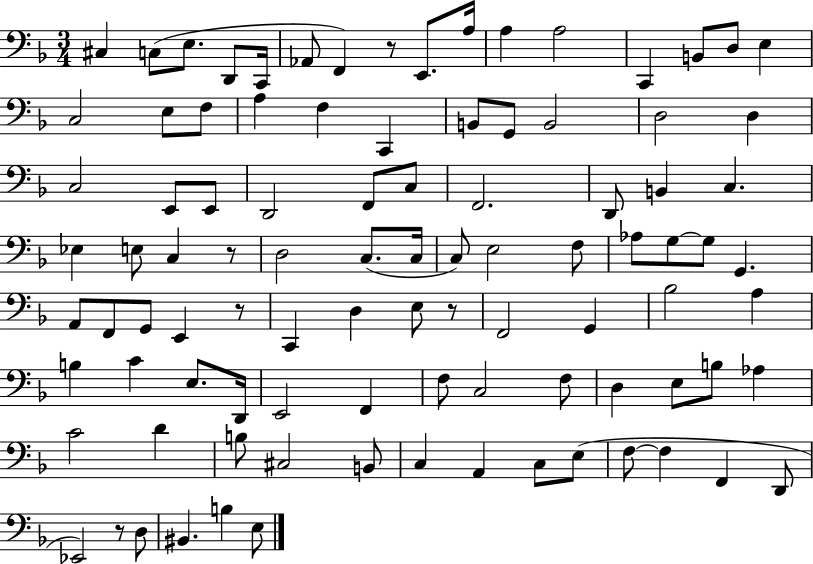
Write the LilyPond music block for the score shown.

{
  \clef bass
  \numericTimeSignature
  \time 3/4
  \key f \major
  cis4 c8( e8. d,8 c,16 | aes,8 f,4) r8 e,8. a16 | a4 a2 | c,4 b,8 d8 e4 | \break c2 e8 f8 | a4 f4 c,4 | b,8 g,8 b,2 | d2 d4 | \break c2 e,8 e,8 | d,2 f,8 c8 | f,2. | d,8 b,4 c4. | \break ees4 e8 c4 r8 | d2 c8.( c16 | c8) e2 f8 | aes8 g8~ g8 g,4. | \break a,8 f,8 g,8 e,4 r8 | c,4 d4 e8 r8 | f,2 g,4 | bes2 a4 | \break b4 c'4 e8. d,16 | e,2 f,4 | f8 c2 f8 | d4 e8 b8 aes4 | \break c'2 d'4 | b8 cis2 b,8 | c4 a,4 c8 e8( | f8~ f4 f,4 d,8 | \break ees,2) r8 d8 | bis,4. b4 e8 | \bar "|."
}